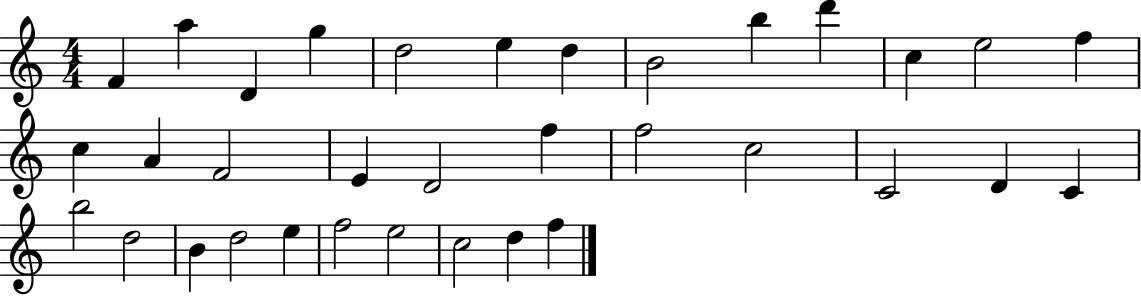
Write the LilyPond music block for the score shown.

{
  \clef treble
  \numericTimeSignature
  \time 4/4
  \key c \major
  f'4 a''4 d'4 g''4 | d''2 e''4 d''4 | b'2 b''4 d'''4 | c''4 e''2 f''4 | \break c''4 a'4 f'2 | e'4 d'2 f''4 | f''2 c''2 | c'2 d'4 c'4 | \break b''2 d''2 | b'4 d''2 e''4 | f''2 e''2 | c''2 d''4 f''4 | \break \bar "|."
}